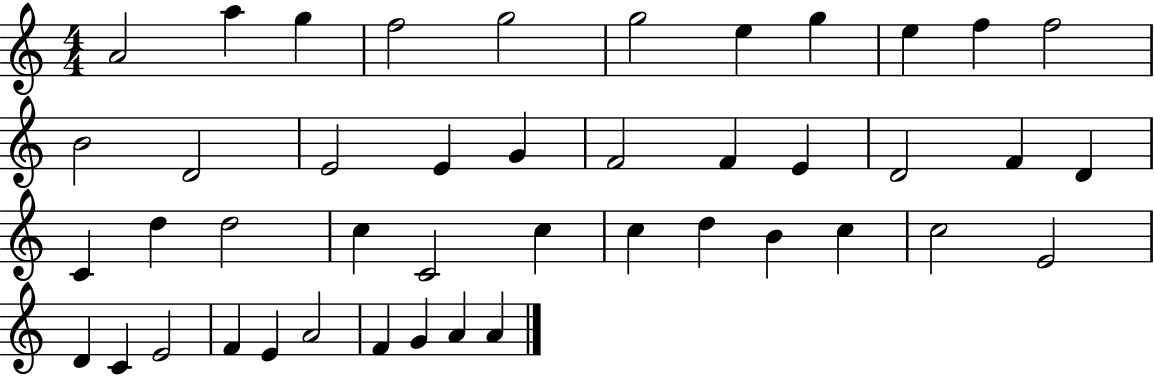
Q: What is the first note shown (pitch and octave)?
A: A4